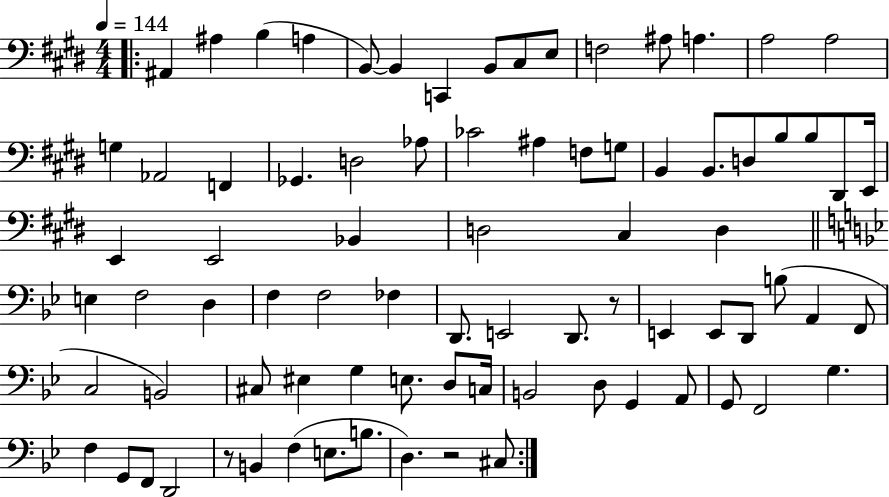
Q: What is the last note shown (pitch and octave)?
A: C#3